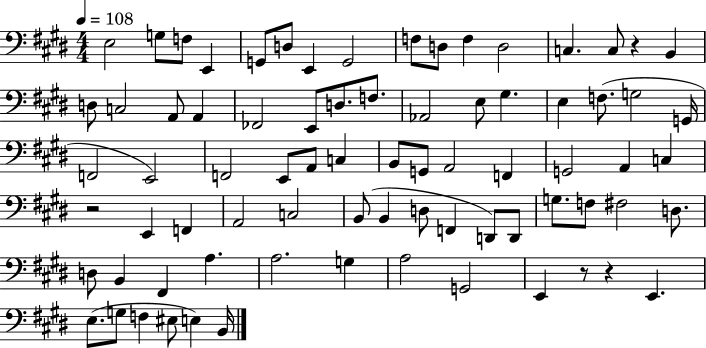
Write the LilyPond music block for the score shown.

{
  \clef bass
  \numericTimeSignature
  \time 4/4
  \key e \major
  \tempo 4 = 108
  e2 g8 f8 e,4 | g,8 d8 e,4 g,2 | f8 d8 f4 d2 | c4. c8 r4 b,4 | \break d8 c2 a,8 a,4 | fes,2 e,8 d8. f8. | aes,2 e8 gis4. | e4 f8.( g2 g,16 | \break f,2 e,2) | f,2 e,8 a,8 c4 | b,8 g,8 a,2 f,4 | g,2 a,4 c4 | \break r2 e,4 f,4 | a,2 c2 | b,8( b,4 d8 f,4 d,8) d,8 | g8. f8 fis2 d8. | \break d8 b,4 fis,4 a4. | a2. g4 | a2 g,2 | e,4 r8 r4 e,4. | \break e8.( g8 f4 eis8 e4) b,16 | \bar "|."
}